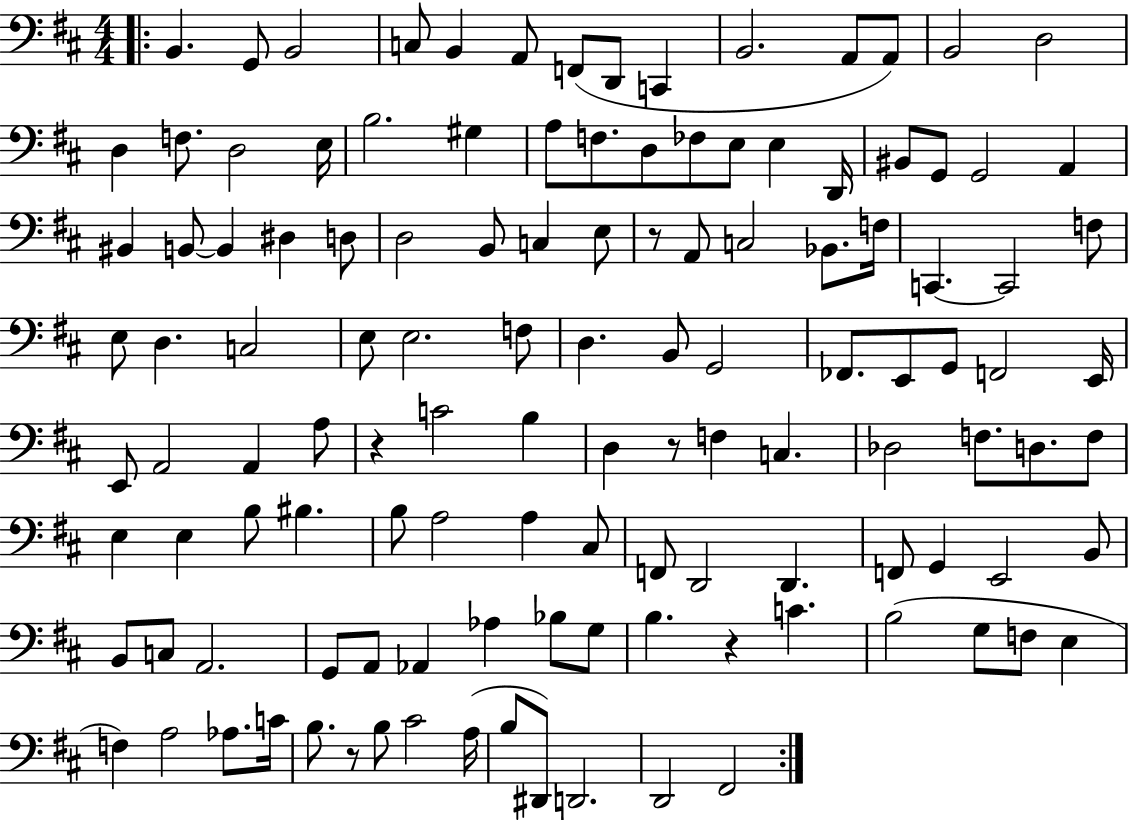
X:1
T:
M:4/4
L:1/8
K:D clef=bass
|: B,,3 G,, B,,4 | =C, B,,2 A,, (=F,, D,, =C,,2 | B,,6 A,, A,,) | B,,4 D,4 |
D,2 =F,3/2 D,4 E,/2 | B,6 ^G,2 | A, =F,3/2 D, _F, E, E,2 D,,/2 | ^B,, G,, G,,4 A,,2 |
^B,,2 =B,,- =B,,2 ^D,2 =D, | D,4 B,, =C,2 E, | z A,, =C,4 _B,,3/2 =F,/2 | =C,,3- =C,,4 =F, |
E, D,3 =C,4 | E, E,6 =F, | D,3 B,, G,,4 | _F,,3/2 E,, G,, =F,,4 E,,/2 |
E,, A,,4 A,,2 A, | z2 =C4 B,2 | D,2 z =F,2 =C,3 | _D,4 =F,3/2 =D,3/2 =F, |
E,2 E,2 B, ^B,3 | B, A,4 A,2 C, | =F,, D,,4 D,,3 | =F,, G,,2 E,,4 B,, |
B,, =C, A,,6 | G,, A,, _A,,2 _A,2 _B, G, | B,3 z2 =C3 | (B,4 G, =F, E,2 |
=F,2) A,4 _A,3/2 =C/2 | B,3/2 z B, C4 (A,/2 | B, ^D,,) =D,,6 | D,,4 F,,4 :|